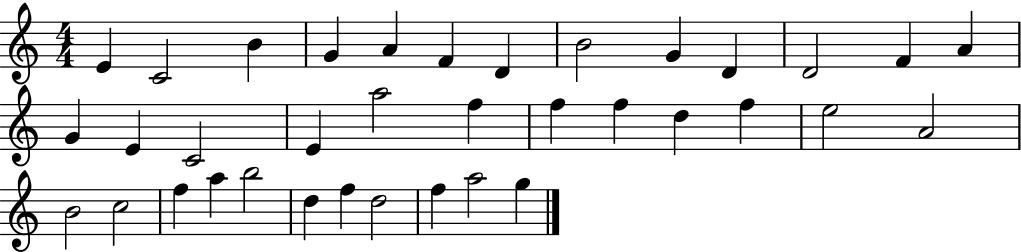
E4/q C4/h B4/q G4/q A4/q F4/q D4/q B4/h G4/q D4/q D4/h F4/q A4/q G4/q E4/q C4/h E4/q A5/h F5/q F5/q F5/q D5/q F5/q E5/h A4/h B4/h C5/h F5/q A5/q B5/h D5/q F5/q D5/h F5/q A5/h G5/q